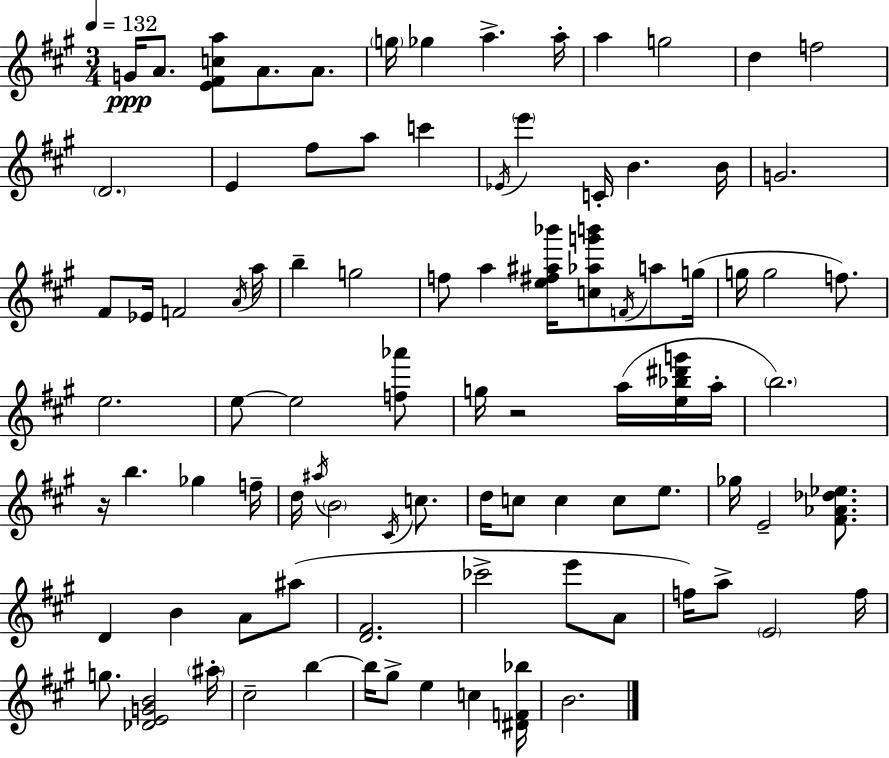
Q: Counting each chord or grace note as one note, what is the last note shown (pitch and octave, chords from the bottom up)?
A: B4